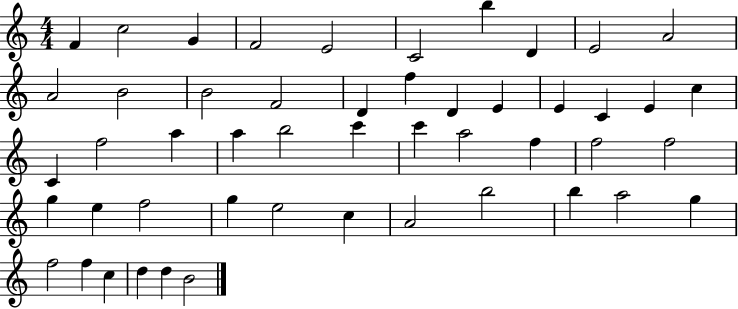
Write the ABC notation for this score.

X:1
T:
M:4/4
L:1/8
K:C
F2 c4 G2 | F4 E4 | C4 b2 D2 | E4 A4 |
A4 B4 | B4 F4 | D2 f2 D2 E2 | E2 C2 E2 c2 |
C2 f4 a2 | a2 b4 c'2 | c'2 a4 f2 | f4 f4 |
g2 e2 f4 | g2 e4 c2 | A4 b4 | b2 a4 g2 |
f4 f2 c2 | d2 d2 B4 |]